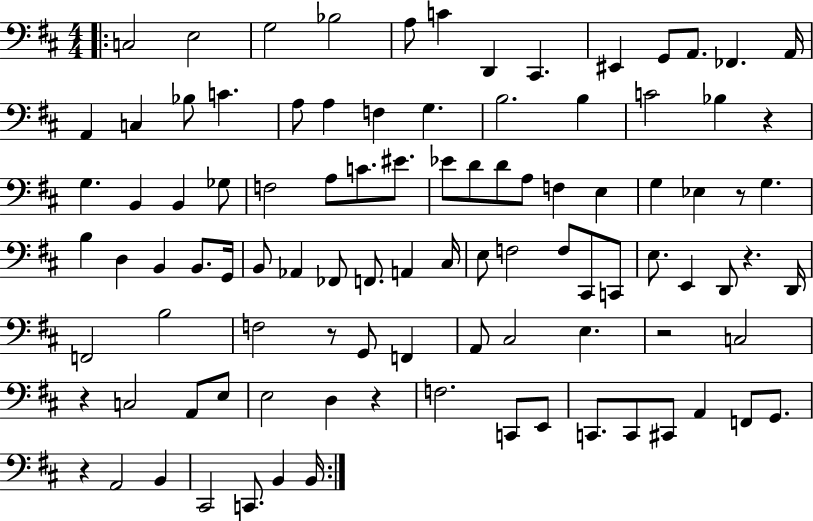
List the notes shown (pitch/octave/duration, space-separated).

C3/h E3/h G3/h Bb3/h A3/e C4/q D2/q C#2/q. E#2/q G2/e A2/e. Fb2/q. A2/s A2/q C3/q Bb3/e C4/q. A3/e A3/q F3/q G3/q. B3/h. B3/q C4/h Bb3/q R/q G3/q. B2/q B2/q Gb3/e F3/h A3/e C4/e. E#4/e. Eb4/e D4/e D4/e A3/e F3/q E3/q G3/q Eb3/q R/e G3/q. B3/q D3/q B2/q B2/e. G2/s B2/e Ab2/q Fb2/e F2/e. A2/q C#3/s E3/e F3/h F3/e C#2/e C2/e E3/e. E2/q D2/e R/q. D2/s F2/h B3/h F3/h R/e G2/e F2/q A2/e C#3/h E3/q. R/h C3/h R/q C3/h A2/e E3/e E3/h D3/q R/q F3/h. C2/e E2/e C2/e. C2/e C#2/e A2/q F2/e G2/e. R/q A2/h B2/q C#2/h C2/e. B2/q B2/s